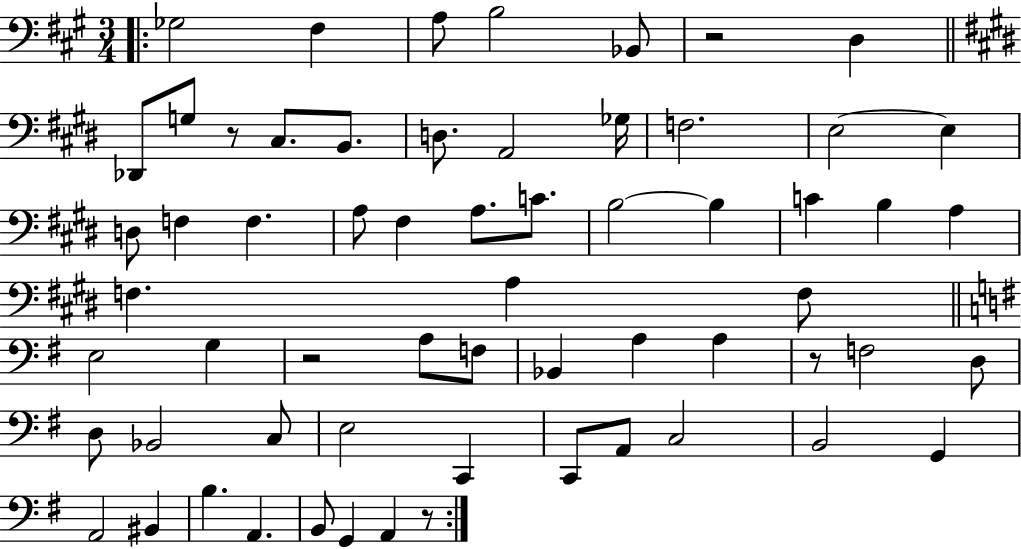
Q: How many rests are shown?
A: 5